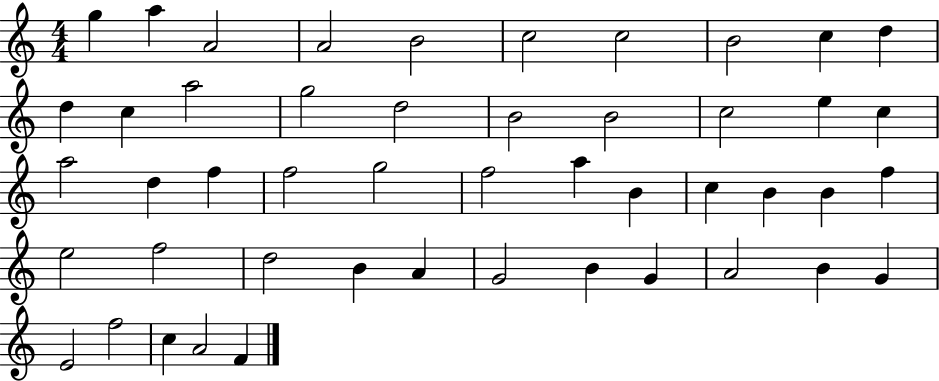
G5/q A5/q A4/h A4/h B4/h C5/h C5/h B4/h C5/q D5/q D5/q C5/q A5/h G5/h D5/h B4/h B4/h C5/h E5/q C5/q A5/h D5/q F5/q F5/h G5/h F5/h A5/q B4/q C5/q B4/q B4/q F5/q E5/h F5/h D5/h B4/q A4/q G4/h B4/q G4/q A4/h B4/q G4/q E4/h F5/h C5/q A4/h F4/q